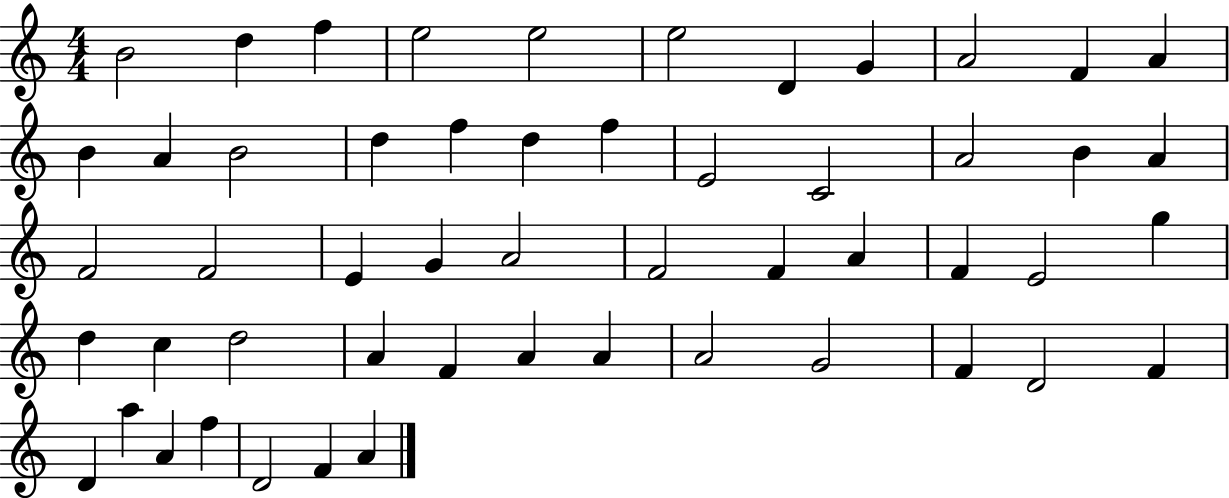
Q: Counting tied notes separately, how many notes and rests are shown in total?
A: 53